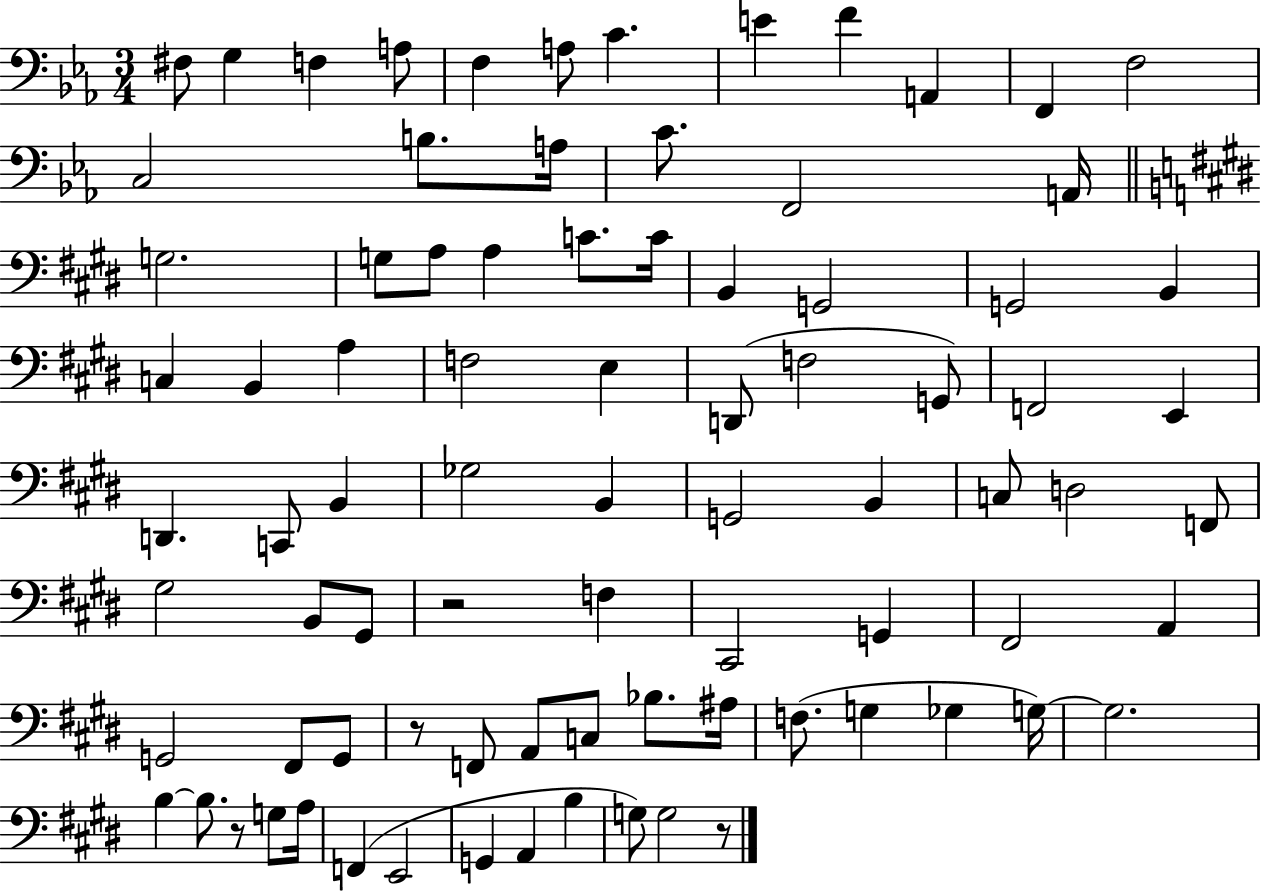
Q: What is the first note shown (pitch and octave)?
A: F#3